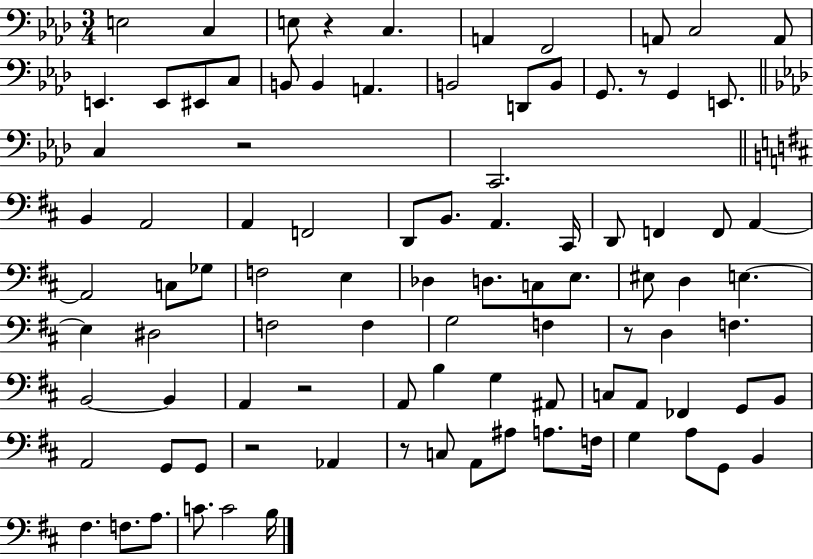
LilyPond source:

{
  \clef bass
  \numericTimeSignature
  \time 3/4
  \key aes \major
  e2 c4 | e8 r4 c4. | a,4 f,2 | a,8 c2 a,8 | \break e,4. e,8 eis,8 c8 | b,8 b,4 a,4. | b,2 d,8 b,8 | g,8. r8 g,4 e,8. | \break \bar "||" \break \key aes \major c4 r2 | c,2. | \bar "||" \break \key d \major b,4 a,2 | a,4 f,2 | d,8 b,8. a,4. cis,16 | d,8 f,4 f,8 a,4~ | \break a,2 c8 ges8 | f2 e4 | des4 d8. c8 e8. | eis8 d4 e4.~ | \break e4 dis2 | f2 f4 | g2 f4 | r8 d4 f4. | \break b,2~ b,4 | a,4 r2 | a,8 b4 g4 ais,8 | c8 a,8 fes,4 g,8 b,8 | \break a,2 g,8 g,8 | r2 aes,4 | r8 c8 a,8 ais8 a8. f16 | g4 a8 g,8 b,4 | \break fis4. f8. a8. | c'8. c'2 b16 | \bar "|."
}